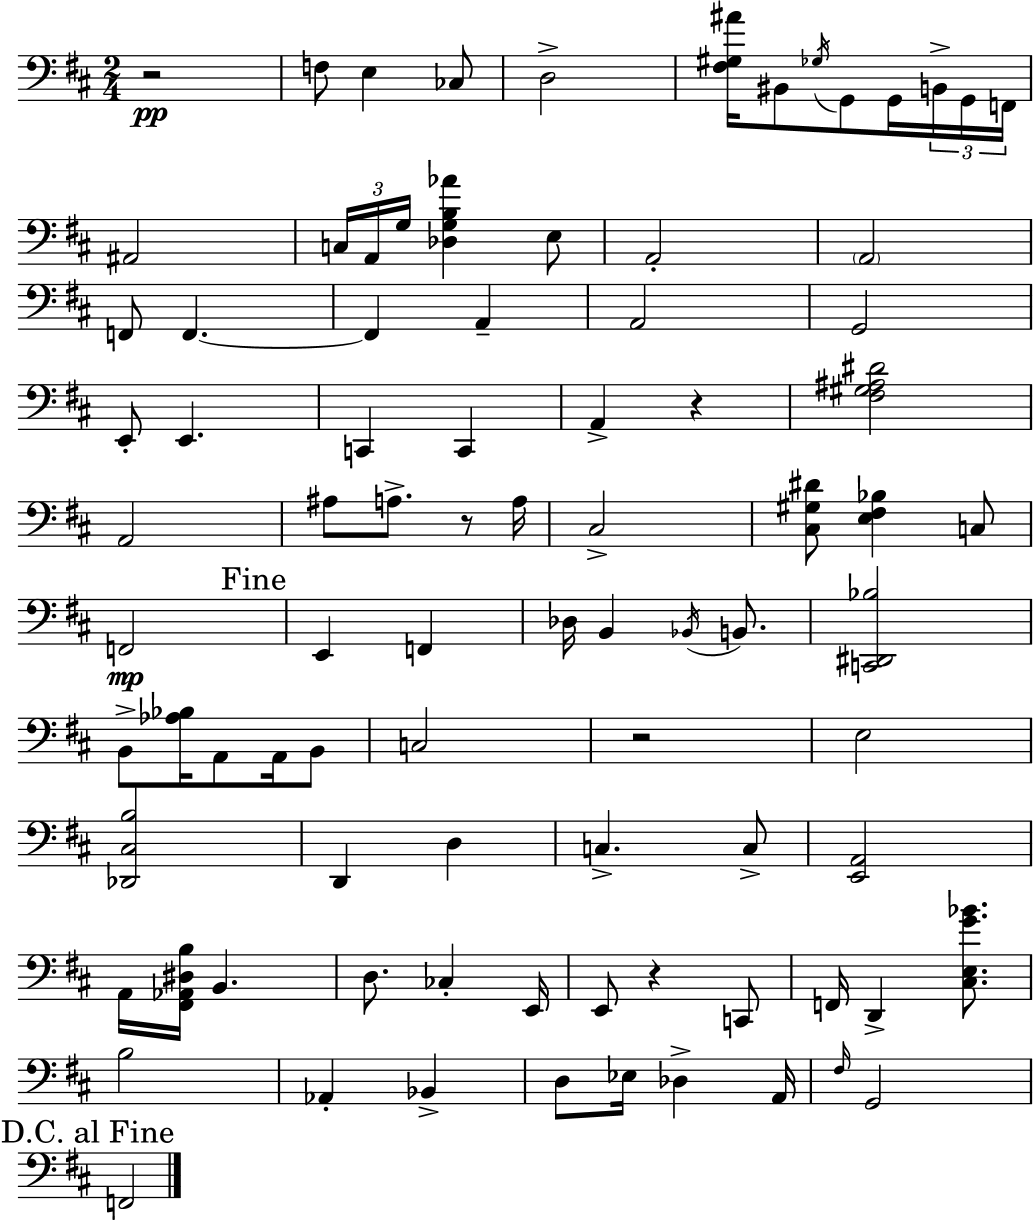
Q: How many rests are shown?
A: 5